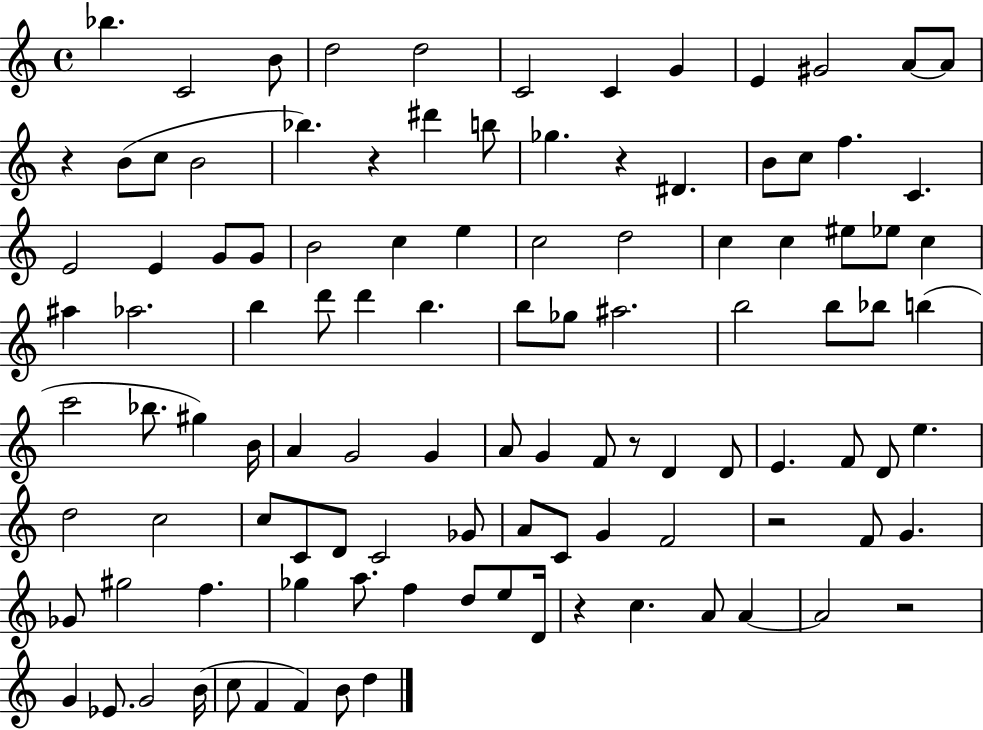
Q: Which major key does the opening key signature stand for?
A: C major